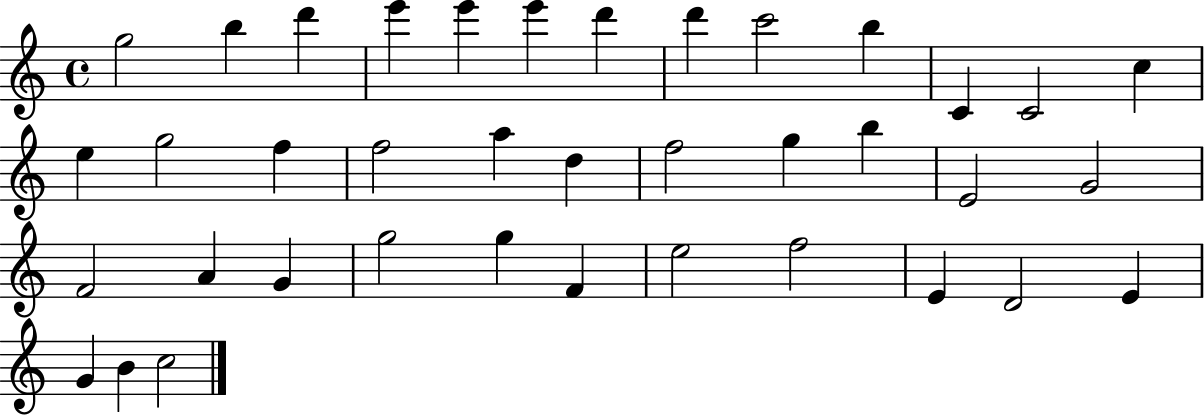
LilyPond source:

{
  \clef treble
  \time 4/4
  \defaultTimeSignature
  \key c \major
  g''2 b''4 d'''4 | e'''4 e'''4 e'''4 d'''4 | d'''4 c'''2 b''4 | c'4 c'2 c''4 | \break e''4 g''2 f''4 | f''2 a''4 d''4 | f''2 g''4 b''4 | e'2 g'2 | \break f'2 a'4 g'4 | g''2 g''4 f'4 | e''2 f''2 | e'4 d'2 e'4 | \break g'4 b'4 c''2 | \bar "|."
}